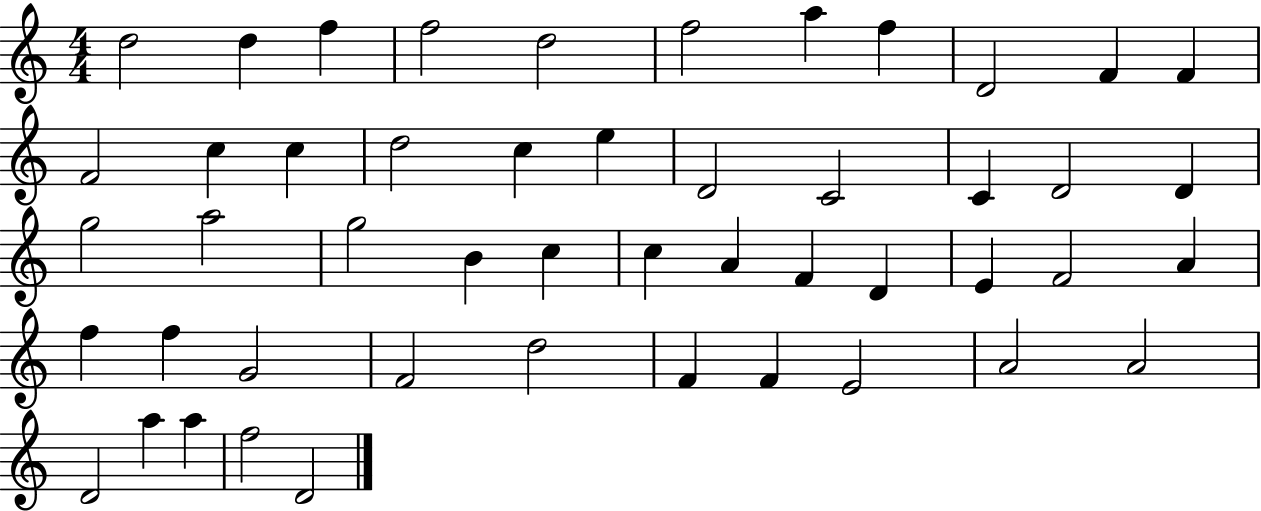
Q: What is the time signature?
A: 4/4